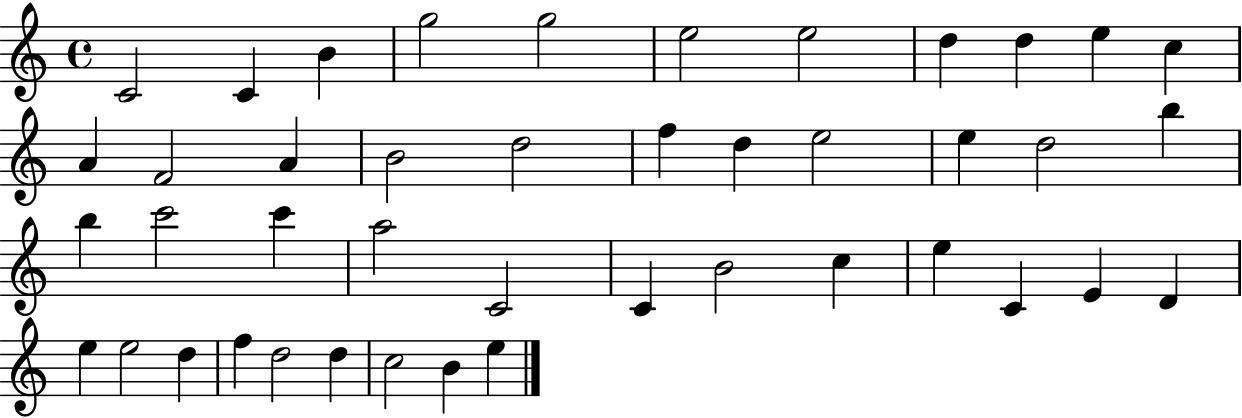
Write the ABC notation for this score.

X:1
T:
M:C
L:1/8
K:C
C4 C2 B2 | g4 g4 | e4 e4 | d2 d2 e2 c2 |
A2 F4 A2 | B4 d4 | f2 d2 e4 | e2 d4 b2 |
b2 c'4 c'2 | a4 C4 | C2 B4 c2 | e2 C2 E2 D2 |
e2 e4 d2 | f2 d4 d2 | c4 B2 e2 |]